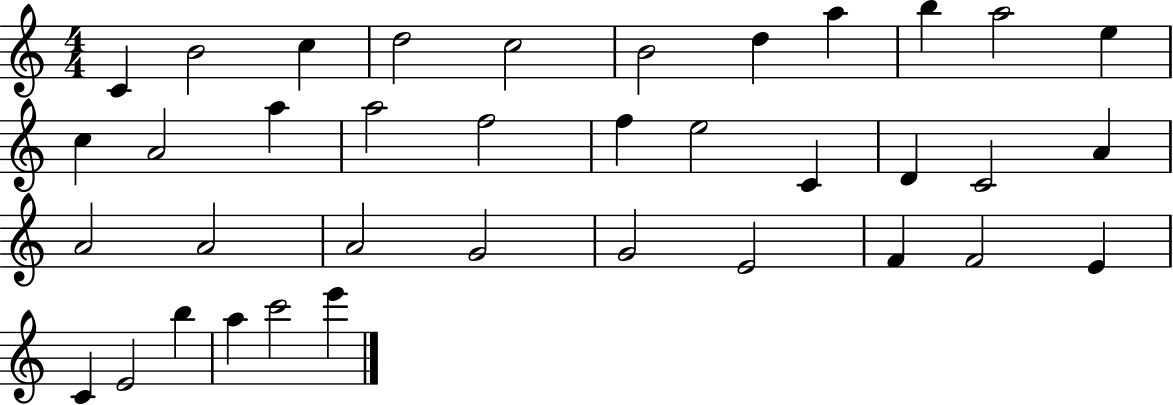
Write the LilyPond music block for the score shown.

{
  \clef treble
  \numericTimeSignature
  \time 4/4
  \key c \major
  c'4 b'2 c''4 | d''2 c''2 | b'2 d''4 a''4 | b''4 a''2 e''4 | \break c''4 a'2 a''4 | a''2 f''2 | f''4 e''2 c'4 | d'4 c'2 a'4 | \break a'2 a'2 | a'2 g'2 | g'2 e'2 | f'4 f'2 e'4 | \break c'4 e'2 b''4 | a''4 c'''2 e'''4 | \bar "|."
}